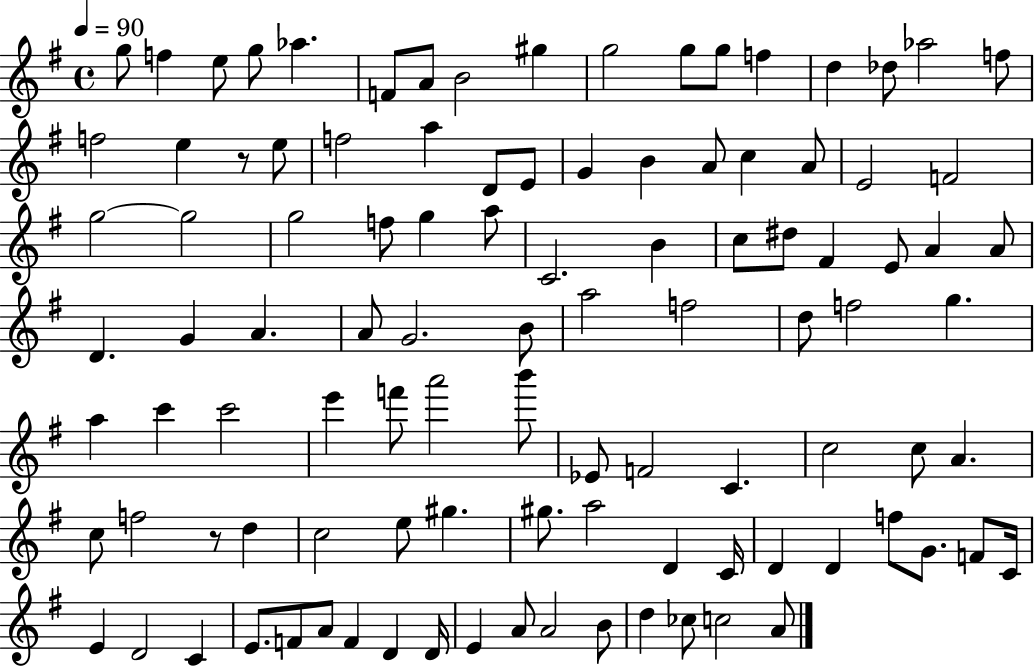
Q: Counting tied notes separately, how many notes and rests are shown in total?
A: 104